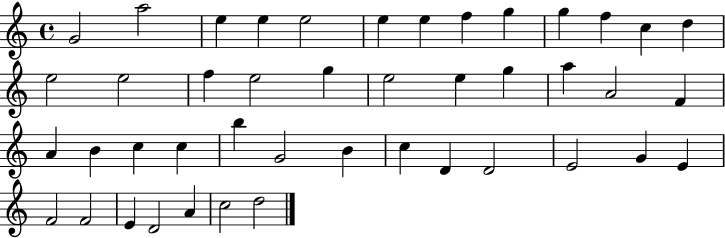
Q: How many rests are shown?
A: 0